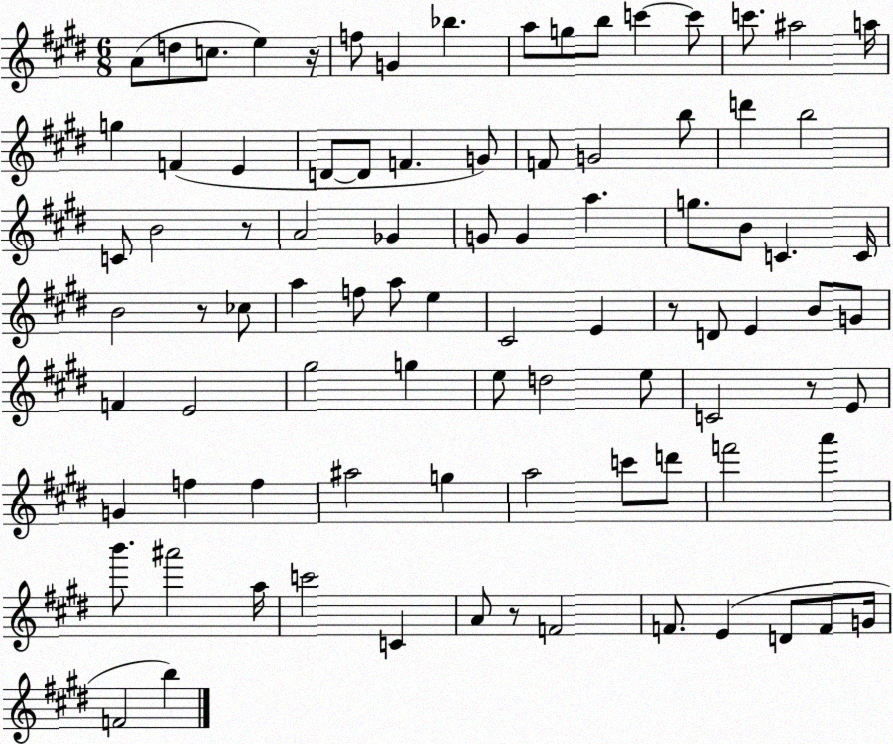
X:1
T:
M:6/8
L:1/8
K:E
(A =d =c3/2 e2) z/2 | =f =G2 _b3 | a =g b =c'2- =c' | =c'3/2 ^a4 =a/2 |
=g2 (=F2 E2 | =D- =D =F3 =G) | =F =G4 b | =d'2 b4 |
=C B4 z | A4 _G2 | =G =G2 a3 | =g3/2 B =C3 =C/2 |
B4 z _c | a2 =f a e2 | C4 E2 | z =D E2 B =G |
=F2 E4 | g4 =g2 | e =d4 e | =C4 z E |
=G2 =f2 =f2 | ^a4 =g2 | a4 =c' =d' | =f'4 a'2 |
b'3/2 ^a'4 =a/2 | =c'4 =C2 | A z =F4 | =F3/2 (E2 =D =F =G/2 |
=F4 b2) |]